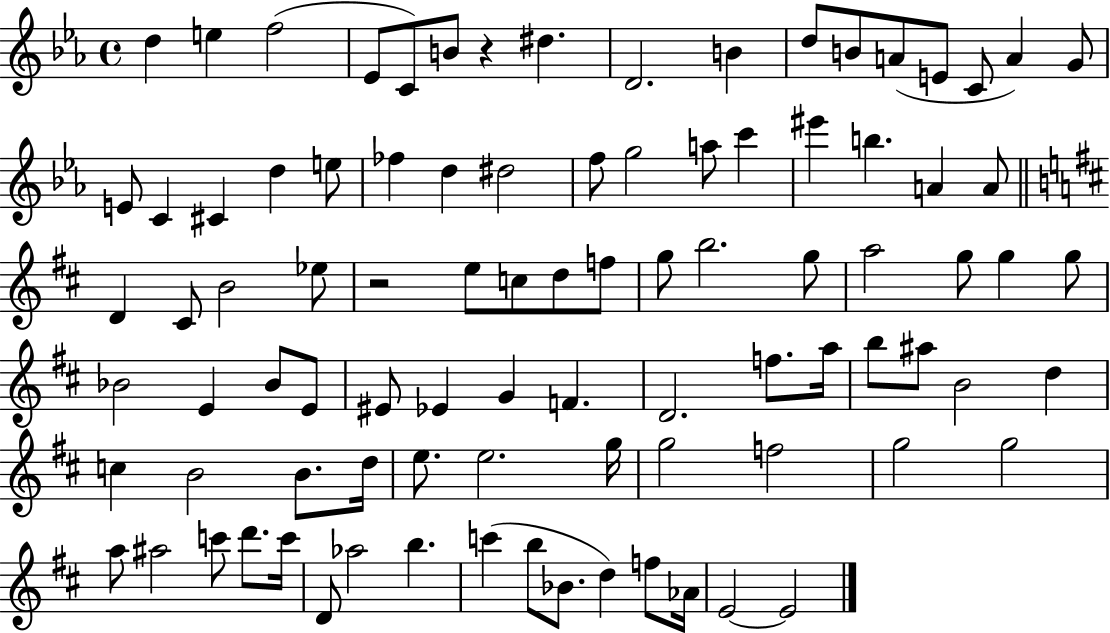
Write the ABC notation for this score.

X:1
T:
M:C
L:1/8
K:Eb
d2 =e2 (f4 | E C) =B z2 ^d3 | D6 =B2 | d =B (=A =E C =A2) G |
=E C2 ^C2 d2 =e | _f2 d2 ^d4 | f g4 =a c'2 | ^e'2 =b3 =A2 =A ||
K:D
D2 C B4 _e | z4 e =c d =f | g b6 g | a4 g g2 g |
_B4 E2 _B E | ^E _E2 G2 =F3 | D6 =f3/2 a/2 | b ^a B4 d2 |
=c2 B4 B3/2 d/2 | e3/2 e6 g/2 | g4 =f4 | g4 g4 |
a ^a4 =c' d'3/2 =c'/2 | D _a4 b3 | (=c'2 b _B3/2 d2) =f _A/2 | E4- E4 |]